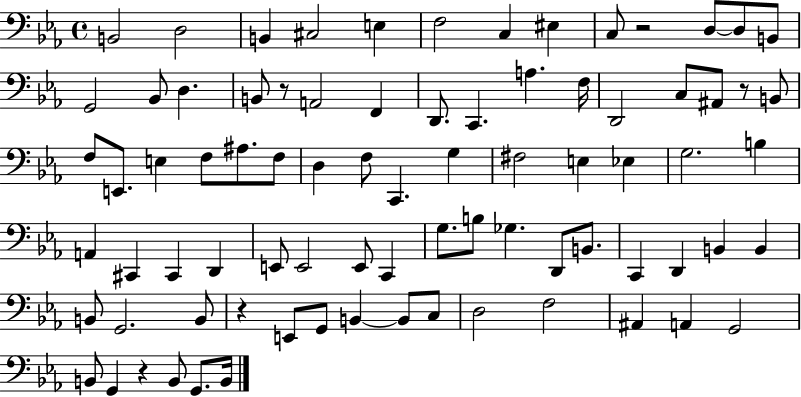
{
  \clef bass
  \time 4/4
  \defaultTimeSignature
  \key ees \major
  b,2 d2 | b,4 cis2 e4 | f2 c4 eis4 | c8 r2 d8~ d8 b,8 | \break g,2 bes,8 d4. | b,8 r8 a,2 f,4 | d,8. c,4. a4. f16 | d,2 c8 ais,8 r8 b,8 | \break f8 e,8. e4 f8 ais8. f8 | d4 f8 c,4. g4 | fis2 e4 ees4 | g2. b4 | \break a,4 cis,4 cis,4 d,4 | e,8 e,2 e,8 c,4 | g8. b8 ges4. d,8 b,8. | c,4 d,4 b,4 b,4 | \break b,8 g,2. b,8 | r4 e,8 g,8 b,4~ b,8 c8 | d2 f2 | ais,4 a,4 g,2 | \break b,8 g,4 r4 b,8 g,8. b,16 | \bar "|."
}